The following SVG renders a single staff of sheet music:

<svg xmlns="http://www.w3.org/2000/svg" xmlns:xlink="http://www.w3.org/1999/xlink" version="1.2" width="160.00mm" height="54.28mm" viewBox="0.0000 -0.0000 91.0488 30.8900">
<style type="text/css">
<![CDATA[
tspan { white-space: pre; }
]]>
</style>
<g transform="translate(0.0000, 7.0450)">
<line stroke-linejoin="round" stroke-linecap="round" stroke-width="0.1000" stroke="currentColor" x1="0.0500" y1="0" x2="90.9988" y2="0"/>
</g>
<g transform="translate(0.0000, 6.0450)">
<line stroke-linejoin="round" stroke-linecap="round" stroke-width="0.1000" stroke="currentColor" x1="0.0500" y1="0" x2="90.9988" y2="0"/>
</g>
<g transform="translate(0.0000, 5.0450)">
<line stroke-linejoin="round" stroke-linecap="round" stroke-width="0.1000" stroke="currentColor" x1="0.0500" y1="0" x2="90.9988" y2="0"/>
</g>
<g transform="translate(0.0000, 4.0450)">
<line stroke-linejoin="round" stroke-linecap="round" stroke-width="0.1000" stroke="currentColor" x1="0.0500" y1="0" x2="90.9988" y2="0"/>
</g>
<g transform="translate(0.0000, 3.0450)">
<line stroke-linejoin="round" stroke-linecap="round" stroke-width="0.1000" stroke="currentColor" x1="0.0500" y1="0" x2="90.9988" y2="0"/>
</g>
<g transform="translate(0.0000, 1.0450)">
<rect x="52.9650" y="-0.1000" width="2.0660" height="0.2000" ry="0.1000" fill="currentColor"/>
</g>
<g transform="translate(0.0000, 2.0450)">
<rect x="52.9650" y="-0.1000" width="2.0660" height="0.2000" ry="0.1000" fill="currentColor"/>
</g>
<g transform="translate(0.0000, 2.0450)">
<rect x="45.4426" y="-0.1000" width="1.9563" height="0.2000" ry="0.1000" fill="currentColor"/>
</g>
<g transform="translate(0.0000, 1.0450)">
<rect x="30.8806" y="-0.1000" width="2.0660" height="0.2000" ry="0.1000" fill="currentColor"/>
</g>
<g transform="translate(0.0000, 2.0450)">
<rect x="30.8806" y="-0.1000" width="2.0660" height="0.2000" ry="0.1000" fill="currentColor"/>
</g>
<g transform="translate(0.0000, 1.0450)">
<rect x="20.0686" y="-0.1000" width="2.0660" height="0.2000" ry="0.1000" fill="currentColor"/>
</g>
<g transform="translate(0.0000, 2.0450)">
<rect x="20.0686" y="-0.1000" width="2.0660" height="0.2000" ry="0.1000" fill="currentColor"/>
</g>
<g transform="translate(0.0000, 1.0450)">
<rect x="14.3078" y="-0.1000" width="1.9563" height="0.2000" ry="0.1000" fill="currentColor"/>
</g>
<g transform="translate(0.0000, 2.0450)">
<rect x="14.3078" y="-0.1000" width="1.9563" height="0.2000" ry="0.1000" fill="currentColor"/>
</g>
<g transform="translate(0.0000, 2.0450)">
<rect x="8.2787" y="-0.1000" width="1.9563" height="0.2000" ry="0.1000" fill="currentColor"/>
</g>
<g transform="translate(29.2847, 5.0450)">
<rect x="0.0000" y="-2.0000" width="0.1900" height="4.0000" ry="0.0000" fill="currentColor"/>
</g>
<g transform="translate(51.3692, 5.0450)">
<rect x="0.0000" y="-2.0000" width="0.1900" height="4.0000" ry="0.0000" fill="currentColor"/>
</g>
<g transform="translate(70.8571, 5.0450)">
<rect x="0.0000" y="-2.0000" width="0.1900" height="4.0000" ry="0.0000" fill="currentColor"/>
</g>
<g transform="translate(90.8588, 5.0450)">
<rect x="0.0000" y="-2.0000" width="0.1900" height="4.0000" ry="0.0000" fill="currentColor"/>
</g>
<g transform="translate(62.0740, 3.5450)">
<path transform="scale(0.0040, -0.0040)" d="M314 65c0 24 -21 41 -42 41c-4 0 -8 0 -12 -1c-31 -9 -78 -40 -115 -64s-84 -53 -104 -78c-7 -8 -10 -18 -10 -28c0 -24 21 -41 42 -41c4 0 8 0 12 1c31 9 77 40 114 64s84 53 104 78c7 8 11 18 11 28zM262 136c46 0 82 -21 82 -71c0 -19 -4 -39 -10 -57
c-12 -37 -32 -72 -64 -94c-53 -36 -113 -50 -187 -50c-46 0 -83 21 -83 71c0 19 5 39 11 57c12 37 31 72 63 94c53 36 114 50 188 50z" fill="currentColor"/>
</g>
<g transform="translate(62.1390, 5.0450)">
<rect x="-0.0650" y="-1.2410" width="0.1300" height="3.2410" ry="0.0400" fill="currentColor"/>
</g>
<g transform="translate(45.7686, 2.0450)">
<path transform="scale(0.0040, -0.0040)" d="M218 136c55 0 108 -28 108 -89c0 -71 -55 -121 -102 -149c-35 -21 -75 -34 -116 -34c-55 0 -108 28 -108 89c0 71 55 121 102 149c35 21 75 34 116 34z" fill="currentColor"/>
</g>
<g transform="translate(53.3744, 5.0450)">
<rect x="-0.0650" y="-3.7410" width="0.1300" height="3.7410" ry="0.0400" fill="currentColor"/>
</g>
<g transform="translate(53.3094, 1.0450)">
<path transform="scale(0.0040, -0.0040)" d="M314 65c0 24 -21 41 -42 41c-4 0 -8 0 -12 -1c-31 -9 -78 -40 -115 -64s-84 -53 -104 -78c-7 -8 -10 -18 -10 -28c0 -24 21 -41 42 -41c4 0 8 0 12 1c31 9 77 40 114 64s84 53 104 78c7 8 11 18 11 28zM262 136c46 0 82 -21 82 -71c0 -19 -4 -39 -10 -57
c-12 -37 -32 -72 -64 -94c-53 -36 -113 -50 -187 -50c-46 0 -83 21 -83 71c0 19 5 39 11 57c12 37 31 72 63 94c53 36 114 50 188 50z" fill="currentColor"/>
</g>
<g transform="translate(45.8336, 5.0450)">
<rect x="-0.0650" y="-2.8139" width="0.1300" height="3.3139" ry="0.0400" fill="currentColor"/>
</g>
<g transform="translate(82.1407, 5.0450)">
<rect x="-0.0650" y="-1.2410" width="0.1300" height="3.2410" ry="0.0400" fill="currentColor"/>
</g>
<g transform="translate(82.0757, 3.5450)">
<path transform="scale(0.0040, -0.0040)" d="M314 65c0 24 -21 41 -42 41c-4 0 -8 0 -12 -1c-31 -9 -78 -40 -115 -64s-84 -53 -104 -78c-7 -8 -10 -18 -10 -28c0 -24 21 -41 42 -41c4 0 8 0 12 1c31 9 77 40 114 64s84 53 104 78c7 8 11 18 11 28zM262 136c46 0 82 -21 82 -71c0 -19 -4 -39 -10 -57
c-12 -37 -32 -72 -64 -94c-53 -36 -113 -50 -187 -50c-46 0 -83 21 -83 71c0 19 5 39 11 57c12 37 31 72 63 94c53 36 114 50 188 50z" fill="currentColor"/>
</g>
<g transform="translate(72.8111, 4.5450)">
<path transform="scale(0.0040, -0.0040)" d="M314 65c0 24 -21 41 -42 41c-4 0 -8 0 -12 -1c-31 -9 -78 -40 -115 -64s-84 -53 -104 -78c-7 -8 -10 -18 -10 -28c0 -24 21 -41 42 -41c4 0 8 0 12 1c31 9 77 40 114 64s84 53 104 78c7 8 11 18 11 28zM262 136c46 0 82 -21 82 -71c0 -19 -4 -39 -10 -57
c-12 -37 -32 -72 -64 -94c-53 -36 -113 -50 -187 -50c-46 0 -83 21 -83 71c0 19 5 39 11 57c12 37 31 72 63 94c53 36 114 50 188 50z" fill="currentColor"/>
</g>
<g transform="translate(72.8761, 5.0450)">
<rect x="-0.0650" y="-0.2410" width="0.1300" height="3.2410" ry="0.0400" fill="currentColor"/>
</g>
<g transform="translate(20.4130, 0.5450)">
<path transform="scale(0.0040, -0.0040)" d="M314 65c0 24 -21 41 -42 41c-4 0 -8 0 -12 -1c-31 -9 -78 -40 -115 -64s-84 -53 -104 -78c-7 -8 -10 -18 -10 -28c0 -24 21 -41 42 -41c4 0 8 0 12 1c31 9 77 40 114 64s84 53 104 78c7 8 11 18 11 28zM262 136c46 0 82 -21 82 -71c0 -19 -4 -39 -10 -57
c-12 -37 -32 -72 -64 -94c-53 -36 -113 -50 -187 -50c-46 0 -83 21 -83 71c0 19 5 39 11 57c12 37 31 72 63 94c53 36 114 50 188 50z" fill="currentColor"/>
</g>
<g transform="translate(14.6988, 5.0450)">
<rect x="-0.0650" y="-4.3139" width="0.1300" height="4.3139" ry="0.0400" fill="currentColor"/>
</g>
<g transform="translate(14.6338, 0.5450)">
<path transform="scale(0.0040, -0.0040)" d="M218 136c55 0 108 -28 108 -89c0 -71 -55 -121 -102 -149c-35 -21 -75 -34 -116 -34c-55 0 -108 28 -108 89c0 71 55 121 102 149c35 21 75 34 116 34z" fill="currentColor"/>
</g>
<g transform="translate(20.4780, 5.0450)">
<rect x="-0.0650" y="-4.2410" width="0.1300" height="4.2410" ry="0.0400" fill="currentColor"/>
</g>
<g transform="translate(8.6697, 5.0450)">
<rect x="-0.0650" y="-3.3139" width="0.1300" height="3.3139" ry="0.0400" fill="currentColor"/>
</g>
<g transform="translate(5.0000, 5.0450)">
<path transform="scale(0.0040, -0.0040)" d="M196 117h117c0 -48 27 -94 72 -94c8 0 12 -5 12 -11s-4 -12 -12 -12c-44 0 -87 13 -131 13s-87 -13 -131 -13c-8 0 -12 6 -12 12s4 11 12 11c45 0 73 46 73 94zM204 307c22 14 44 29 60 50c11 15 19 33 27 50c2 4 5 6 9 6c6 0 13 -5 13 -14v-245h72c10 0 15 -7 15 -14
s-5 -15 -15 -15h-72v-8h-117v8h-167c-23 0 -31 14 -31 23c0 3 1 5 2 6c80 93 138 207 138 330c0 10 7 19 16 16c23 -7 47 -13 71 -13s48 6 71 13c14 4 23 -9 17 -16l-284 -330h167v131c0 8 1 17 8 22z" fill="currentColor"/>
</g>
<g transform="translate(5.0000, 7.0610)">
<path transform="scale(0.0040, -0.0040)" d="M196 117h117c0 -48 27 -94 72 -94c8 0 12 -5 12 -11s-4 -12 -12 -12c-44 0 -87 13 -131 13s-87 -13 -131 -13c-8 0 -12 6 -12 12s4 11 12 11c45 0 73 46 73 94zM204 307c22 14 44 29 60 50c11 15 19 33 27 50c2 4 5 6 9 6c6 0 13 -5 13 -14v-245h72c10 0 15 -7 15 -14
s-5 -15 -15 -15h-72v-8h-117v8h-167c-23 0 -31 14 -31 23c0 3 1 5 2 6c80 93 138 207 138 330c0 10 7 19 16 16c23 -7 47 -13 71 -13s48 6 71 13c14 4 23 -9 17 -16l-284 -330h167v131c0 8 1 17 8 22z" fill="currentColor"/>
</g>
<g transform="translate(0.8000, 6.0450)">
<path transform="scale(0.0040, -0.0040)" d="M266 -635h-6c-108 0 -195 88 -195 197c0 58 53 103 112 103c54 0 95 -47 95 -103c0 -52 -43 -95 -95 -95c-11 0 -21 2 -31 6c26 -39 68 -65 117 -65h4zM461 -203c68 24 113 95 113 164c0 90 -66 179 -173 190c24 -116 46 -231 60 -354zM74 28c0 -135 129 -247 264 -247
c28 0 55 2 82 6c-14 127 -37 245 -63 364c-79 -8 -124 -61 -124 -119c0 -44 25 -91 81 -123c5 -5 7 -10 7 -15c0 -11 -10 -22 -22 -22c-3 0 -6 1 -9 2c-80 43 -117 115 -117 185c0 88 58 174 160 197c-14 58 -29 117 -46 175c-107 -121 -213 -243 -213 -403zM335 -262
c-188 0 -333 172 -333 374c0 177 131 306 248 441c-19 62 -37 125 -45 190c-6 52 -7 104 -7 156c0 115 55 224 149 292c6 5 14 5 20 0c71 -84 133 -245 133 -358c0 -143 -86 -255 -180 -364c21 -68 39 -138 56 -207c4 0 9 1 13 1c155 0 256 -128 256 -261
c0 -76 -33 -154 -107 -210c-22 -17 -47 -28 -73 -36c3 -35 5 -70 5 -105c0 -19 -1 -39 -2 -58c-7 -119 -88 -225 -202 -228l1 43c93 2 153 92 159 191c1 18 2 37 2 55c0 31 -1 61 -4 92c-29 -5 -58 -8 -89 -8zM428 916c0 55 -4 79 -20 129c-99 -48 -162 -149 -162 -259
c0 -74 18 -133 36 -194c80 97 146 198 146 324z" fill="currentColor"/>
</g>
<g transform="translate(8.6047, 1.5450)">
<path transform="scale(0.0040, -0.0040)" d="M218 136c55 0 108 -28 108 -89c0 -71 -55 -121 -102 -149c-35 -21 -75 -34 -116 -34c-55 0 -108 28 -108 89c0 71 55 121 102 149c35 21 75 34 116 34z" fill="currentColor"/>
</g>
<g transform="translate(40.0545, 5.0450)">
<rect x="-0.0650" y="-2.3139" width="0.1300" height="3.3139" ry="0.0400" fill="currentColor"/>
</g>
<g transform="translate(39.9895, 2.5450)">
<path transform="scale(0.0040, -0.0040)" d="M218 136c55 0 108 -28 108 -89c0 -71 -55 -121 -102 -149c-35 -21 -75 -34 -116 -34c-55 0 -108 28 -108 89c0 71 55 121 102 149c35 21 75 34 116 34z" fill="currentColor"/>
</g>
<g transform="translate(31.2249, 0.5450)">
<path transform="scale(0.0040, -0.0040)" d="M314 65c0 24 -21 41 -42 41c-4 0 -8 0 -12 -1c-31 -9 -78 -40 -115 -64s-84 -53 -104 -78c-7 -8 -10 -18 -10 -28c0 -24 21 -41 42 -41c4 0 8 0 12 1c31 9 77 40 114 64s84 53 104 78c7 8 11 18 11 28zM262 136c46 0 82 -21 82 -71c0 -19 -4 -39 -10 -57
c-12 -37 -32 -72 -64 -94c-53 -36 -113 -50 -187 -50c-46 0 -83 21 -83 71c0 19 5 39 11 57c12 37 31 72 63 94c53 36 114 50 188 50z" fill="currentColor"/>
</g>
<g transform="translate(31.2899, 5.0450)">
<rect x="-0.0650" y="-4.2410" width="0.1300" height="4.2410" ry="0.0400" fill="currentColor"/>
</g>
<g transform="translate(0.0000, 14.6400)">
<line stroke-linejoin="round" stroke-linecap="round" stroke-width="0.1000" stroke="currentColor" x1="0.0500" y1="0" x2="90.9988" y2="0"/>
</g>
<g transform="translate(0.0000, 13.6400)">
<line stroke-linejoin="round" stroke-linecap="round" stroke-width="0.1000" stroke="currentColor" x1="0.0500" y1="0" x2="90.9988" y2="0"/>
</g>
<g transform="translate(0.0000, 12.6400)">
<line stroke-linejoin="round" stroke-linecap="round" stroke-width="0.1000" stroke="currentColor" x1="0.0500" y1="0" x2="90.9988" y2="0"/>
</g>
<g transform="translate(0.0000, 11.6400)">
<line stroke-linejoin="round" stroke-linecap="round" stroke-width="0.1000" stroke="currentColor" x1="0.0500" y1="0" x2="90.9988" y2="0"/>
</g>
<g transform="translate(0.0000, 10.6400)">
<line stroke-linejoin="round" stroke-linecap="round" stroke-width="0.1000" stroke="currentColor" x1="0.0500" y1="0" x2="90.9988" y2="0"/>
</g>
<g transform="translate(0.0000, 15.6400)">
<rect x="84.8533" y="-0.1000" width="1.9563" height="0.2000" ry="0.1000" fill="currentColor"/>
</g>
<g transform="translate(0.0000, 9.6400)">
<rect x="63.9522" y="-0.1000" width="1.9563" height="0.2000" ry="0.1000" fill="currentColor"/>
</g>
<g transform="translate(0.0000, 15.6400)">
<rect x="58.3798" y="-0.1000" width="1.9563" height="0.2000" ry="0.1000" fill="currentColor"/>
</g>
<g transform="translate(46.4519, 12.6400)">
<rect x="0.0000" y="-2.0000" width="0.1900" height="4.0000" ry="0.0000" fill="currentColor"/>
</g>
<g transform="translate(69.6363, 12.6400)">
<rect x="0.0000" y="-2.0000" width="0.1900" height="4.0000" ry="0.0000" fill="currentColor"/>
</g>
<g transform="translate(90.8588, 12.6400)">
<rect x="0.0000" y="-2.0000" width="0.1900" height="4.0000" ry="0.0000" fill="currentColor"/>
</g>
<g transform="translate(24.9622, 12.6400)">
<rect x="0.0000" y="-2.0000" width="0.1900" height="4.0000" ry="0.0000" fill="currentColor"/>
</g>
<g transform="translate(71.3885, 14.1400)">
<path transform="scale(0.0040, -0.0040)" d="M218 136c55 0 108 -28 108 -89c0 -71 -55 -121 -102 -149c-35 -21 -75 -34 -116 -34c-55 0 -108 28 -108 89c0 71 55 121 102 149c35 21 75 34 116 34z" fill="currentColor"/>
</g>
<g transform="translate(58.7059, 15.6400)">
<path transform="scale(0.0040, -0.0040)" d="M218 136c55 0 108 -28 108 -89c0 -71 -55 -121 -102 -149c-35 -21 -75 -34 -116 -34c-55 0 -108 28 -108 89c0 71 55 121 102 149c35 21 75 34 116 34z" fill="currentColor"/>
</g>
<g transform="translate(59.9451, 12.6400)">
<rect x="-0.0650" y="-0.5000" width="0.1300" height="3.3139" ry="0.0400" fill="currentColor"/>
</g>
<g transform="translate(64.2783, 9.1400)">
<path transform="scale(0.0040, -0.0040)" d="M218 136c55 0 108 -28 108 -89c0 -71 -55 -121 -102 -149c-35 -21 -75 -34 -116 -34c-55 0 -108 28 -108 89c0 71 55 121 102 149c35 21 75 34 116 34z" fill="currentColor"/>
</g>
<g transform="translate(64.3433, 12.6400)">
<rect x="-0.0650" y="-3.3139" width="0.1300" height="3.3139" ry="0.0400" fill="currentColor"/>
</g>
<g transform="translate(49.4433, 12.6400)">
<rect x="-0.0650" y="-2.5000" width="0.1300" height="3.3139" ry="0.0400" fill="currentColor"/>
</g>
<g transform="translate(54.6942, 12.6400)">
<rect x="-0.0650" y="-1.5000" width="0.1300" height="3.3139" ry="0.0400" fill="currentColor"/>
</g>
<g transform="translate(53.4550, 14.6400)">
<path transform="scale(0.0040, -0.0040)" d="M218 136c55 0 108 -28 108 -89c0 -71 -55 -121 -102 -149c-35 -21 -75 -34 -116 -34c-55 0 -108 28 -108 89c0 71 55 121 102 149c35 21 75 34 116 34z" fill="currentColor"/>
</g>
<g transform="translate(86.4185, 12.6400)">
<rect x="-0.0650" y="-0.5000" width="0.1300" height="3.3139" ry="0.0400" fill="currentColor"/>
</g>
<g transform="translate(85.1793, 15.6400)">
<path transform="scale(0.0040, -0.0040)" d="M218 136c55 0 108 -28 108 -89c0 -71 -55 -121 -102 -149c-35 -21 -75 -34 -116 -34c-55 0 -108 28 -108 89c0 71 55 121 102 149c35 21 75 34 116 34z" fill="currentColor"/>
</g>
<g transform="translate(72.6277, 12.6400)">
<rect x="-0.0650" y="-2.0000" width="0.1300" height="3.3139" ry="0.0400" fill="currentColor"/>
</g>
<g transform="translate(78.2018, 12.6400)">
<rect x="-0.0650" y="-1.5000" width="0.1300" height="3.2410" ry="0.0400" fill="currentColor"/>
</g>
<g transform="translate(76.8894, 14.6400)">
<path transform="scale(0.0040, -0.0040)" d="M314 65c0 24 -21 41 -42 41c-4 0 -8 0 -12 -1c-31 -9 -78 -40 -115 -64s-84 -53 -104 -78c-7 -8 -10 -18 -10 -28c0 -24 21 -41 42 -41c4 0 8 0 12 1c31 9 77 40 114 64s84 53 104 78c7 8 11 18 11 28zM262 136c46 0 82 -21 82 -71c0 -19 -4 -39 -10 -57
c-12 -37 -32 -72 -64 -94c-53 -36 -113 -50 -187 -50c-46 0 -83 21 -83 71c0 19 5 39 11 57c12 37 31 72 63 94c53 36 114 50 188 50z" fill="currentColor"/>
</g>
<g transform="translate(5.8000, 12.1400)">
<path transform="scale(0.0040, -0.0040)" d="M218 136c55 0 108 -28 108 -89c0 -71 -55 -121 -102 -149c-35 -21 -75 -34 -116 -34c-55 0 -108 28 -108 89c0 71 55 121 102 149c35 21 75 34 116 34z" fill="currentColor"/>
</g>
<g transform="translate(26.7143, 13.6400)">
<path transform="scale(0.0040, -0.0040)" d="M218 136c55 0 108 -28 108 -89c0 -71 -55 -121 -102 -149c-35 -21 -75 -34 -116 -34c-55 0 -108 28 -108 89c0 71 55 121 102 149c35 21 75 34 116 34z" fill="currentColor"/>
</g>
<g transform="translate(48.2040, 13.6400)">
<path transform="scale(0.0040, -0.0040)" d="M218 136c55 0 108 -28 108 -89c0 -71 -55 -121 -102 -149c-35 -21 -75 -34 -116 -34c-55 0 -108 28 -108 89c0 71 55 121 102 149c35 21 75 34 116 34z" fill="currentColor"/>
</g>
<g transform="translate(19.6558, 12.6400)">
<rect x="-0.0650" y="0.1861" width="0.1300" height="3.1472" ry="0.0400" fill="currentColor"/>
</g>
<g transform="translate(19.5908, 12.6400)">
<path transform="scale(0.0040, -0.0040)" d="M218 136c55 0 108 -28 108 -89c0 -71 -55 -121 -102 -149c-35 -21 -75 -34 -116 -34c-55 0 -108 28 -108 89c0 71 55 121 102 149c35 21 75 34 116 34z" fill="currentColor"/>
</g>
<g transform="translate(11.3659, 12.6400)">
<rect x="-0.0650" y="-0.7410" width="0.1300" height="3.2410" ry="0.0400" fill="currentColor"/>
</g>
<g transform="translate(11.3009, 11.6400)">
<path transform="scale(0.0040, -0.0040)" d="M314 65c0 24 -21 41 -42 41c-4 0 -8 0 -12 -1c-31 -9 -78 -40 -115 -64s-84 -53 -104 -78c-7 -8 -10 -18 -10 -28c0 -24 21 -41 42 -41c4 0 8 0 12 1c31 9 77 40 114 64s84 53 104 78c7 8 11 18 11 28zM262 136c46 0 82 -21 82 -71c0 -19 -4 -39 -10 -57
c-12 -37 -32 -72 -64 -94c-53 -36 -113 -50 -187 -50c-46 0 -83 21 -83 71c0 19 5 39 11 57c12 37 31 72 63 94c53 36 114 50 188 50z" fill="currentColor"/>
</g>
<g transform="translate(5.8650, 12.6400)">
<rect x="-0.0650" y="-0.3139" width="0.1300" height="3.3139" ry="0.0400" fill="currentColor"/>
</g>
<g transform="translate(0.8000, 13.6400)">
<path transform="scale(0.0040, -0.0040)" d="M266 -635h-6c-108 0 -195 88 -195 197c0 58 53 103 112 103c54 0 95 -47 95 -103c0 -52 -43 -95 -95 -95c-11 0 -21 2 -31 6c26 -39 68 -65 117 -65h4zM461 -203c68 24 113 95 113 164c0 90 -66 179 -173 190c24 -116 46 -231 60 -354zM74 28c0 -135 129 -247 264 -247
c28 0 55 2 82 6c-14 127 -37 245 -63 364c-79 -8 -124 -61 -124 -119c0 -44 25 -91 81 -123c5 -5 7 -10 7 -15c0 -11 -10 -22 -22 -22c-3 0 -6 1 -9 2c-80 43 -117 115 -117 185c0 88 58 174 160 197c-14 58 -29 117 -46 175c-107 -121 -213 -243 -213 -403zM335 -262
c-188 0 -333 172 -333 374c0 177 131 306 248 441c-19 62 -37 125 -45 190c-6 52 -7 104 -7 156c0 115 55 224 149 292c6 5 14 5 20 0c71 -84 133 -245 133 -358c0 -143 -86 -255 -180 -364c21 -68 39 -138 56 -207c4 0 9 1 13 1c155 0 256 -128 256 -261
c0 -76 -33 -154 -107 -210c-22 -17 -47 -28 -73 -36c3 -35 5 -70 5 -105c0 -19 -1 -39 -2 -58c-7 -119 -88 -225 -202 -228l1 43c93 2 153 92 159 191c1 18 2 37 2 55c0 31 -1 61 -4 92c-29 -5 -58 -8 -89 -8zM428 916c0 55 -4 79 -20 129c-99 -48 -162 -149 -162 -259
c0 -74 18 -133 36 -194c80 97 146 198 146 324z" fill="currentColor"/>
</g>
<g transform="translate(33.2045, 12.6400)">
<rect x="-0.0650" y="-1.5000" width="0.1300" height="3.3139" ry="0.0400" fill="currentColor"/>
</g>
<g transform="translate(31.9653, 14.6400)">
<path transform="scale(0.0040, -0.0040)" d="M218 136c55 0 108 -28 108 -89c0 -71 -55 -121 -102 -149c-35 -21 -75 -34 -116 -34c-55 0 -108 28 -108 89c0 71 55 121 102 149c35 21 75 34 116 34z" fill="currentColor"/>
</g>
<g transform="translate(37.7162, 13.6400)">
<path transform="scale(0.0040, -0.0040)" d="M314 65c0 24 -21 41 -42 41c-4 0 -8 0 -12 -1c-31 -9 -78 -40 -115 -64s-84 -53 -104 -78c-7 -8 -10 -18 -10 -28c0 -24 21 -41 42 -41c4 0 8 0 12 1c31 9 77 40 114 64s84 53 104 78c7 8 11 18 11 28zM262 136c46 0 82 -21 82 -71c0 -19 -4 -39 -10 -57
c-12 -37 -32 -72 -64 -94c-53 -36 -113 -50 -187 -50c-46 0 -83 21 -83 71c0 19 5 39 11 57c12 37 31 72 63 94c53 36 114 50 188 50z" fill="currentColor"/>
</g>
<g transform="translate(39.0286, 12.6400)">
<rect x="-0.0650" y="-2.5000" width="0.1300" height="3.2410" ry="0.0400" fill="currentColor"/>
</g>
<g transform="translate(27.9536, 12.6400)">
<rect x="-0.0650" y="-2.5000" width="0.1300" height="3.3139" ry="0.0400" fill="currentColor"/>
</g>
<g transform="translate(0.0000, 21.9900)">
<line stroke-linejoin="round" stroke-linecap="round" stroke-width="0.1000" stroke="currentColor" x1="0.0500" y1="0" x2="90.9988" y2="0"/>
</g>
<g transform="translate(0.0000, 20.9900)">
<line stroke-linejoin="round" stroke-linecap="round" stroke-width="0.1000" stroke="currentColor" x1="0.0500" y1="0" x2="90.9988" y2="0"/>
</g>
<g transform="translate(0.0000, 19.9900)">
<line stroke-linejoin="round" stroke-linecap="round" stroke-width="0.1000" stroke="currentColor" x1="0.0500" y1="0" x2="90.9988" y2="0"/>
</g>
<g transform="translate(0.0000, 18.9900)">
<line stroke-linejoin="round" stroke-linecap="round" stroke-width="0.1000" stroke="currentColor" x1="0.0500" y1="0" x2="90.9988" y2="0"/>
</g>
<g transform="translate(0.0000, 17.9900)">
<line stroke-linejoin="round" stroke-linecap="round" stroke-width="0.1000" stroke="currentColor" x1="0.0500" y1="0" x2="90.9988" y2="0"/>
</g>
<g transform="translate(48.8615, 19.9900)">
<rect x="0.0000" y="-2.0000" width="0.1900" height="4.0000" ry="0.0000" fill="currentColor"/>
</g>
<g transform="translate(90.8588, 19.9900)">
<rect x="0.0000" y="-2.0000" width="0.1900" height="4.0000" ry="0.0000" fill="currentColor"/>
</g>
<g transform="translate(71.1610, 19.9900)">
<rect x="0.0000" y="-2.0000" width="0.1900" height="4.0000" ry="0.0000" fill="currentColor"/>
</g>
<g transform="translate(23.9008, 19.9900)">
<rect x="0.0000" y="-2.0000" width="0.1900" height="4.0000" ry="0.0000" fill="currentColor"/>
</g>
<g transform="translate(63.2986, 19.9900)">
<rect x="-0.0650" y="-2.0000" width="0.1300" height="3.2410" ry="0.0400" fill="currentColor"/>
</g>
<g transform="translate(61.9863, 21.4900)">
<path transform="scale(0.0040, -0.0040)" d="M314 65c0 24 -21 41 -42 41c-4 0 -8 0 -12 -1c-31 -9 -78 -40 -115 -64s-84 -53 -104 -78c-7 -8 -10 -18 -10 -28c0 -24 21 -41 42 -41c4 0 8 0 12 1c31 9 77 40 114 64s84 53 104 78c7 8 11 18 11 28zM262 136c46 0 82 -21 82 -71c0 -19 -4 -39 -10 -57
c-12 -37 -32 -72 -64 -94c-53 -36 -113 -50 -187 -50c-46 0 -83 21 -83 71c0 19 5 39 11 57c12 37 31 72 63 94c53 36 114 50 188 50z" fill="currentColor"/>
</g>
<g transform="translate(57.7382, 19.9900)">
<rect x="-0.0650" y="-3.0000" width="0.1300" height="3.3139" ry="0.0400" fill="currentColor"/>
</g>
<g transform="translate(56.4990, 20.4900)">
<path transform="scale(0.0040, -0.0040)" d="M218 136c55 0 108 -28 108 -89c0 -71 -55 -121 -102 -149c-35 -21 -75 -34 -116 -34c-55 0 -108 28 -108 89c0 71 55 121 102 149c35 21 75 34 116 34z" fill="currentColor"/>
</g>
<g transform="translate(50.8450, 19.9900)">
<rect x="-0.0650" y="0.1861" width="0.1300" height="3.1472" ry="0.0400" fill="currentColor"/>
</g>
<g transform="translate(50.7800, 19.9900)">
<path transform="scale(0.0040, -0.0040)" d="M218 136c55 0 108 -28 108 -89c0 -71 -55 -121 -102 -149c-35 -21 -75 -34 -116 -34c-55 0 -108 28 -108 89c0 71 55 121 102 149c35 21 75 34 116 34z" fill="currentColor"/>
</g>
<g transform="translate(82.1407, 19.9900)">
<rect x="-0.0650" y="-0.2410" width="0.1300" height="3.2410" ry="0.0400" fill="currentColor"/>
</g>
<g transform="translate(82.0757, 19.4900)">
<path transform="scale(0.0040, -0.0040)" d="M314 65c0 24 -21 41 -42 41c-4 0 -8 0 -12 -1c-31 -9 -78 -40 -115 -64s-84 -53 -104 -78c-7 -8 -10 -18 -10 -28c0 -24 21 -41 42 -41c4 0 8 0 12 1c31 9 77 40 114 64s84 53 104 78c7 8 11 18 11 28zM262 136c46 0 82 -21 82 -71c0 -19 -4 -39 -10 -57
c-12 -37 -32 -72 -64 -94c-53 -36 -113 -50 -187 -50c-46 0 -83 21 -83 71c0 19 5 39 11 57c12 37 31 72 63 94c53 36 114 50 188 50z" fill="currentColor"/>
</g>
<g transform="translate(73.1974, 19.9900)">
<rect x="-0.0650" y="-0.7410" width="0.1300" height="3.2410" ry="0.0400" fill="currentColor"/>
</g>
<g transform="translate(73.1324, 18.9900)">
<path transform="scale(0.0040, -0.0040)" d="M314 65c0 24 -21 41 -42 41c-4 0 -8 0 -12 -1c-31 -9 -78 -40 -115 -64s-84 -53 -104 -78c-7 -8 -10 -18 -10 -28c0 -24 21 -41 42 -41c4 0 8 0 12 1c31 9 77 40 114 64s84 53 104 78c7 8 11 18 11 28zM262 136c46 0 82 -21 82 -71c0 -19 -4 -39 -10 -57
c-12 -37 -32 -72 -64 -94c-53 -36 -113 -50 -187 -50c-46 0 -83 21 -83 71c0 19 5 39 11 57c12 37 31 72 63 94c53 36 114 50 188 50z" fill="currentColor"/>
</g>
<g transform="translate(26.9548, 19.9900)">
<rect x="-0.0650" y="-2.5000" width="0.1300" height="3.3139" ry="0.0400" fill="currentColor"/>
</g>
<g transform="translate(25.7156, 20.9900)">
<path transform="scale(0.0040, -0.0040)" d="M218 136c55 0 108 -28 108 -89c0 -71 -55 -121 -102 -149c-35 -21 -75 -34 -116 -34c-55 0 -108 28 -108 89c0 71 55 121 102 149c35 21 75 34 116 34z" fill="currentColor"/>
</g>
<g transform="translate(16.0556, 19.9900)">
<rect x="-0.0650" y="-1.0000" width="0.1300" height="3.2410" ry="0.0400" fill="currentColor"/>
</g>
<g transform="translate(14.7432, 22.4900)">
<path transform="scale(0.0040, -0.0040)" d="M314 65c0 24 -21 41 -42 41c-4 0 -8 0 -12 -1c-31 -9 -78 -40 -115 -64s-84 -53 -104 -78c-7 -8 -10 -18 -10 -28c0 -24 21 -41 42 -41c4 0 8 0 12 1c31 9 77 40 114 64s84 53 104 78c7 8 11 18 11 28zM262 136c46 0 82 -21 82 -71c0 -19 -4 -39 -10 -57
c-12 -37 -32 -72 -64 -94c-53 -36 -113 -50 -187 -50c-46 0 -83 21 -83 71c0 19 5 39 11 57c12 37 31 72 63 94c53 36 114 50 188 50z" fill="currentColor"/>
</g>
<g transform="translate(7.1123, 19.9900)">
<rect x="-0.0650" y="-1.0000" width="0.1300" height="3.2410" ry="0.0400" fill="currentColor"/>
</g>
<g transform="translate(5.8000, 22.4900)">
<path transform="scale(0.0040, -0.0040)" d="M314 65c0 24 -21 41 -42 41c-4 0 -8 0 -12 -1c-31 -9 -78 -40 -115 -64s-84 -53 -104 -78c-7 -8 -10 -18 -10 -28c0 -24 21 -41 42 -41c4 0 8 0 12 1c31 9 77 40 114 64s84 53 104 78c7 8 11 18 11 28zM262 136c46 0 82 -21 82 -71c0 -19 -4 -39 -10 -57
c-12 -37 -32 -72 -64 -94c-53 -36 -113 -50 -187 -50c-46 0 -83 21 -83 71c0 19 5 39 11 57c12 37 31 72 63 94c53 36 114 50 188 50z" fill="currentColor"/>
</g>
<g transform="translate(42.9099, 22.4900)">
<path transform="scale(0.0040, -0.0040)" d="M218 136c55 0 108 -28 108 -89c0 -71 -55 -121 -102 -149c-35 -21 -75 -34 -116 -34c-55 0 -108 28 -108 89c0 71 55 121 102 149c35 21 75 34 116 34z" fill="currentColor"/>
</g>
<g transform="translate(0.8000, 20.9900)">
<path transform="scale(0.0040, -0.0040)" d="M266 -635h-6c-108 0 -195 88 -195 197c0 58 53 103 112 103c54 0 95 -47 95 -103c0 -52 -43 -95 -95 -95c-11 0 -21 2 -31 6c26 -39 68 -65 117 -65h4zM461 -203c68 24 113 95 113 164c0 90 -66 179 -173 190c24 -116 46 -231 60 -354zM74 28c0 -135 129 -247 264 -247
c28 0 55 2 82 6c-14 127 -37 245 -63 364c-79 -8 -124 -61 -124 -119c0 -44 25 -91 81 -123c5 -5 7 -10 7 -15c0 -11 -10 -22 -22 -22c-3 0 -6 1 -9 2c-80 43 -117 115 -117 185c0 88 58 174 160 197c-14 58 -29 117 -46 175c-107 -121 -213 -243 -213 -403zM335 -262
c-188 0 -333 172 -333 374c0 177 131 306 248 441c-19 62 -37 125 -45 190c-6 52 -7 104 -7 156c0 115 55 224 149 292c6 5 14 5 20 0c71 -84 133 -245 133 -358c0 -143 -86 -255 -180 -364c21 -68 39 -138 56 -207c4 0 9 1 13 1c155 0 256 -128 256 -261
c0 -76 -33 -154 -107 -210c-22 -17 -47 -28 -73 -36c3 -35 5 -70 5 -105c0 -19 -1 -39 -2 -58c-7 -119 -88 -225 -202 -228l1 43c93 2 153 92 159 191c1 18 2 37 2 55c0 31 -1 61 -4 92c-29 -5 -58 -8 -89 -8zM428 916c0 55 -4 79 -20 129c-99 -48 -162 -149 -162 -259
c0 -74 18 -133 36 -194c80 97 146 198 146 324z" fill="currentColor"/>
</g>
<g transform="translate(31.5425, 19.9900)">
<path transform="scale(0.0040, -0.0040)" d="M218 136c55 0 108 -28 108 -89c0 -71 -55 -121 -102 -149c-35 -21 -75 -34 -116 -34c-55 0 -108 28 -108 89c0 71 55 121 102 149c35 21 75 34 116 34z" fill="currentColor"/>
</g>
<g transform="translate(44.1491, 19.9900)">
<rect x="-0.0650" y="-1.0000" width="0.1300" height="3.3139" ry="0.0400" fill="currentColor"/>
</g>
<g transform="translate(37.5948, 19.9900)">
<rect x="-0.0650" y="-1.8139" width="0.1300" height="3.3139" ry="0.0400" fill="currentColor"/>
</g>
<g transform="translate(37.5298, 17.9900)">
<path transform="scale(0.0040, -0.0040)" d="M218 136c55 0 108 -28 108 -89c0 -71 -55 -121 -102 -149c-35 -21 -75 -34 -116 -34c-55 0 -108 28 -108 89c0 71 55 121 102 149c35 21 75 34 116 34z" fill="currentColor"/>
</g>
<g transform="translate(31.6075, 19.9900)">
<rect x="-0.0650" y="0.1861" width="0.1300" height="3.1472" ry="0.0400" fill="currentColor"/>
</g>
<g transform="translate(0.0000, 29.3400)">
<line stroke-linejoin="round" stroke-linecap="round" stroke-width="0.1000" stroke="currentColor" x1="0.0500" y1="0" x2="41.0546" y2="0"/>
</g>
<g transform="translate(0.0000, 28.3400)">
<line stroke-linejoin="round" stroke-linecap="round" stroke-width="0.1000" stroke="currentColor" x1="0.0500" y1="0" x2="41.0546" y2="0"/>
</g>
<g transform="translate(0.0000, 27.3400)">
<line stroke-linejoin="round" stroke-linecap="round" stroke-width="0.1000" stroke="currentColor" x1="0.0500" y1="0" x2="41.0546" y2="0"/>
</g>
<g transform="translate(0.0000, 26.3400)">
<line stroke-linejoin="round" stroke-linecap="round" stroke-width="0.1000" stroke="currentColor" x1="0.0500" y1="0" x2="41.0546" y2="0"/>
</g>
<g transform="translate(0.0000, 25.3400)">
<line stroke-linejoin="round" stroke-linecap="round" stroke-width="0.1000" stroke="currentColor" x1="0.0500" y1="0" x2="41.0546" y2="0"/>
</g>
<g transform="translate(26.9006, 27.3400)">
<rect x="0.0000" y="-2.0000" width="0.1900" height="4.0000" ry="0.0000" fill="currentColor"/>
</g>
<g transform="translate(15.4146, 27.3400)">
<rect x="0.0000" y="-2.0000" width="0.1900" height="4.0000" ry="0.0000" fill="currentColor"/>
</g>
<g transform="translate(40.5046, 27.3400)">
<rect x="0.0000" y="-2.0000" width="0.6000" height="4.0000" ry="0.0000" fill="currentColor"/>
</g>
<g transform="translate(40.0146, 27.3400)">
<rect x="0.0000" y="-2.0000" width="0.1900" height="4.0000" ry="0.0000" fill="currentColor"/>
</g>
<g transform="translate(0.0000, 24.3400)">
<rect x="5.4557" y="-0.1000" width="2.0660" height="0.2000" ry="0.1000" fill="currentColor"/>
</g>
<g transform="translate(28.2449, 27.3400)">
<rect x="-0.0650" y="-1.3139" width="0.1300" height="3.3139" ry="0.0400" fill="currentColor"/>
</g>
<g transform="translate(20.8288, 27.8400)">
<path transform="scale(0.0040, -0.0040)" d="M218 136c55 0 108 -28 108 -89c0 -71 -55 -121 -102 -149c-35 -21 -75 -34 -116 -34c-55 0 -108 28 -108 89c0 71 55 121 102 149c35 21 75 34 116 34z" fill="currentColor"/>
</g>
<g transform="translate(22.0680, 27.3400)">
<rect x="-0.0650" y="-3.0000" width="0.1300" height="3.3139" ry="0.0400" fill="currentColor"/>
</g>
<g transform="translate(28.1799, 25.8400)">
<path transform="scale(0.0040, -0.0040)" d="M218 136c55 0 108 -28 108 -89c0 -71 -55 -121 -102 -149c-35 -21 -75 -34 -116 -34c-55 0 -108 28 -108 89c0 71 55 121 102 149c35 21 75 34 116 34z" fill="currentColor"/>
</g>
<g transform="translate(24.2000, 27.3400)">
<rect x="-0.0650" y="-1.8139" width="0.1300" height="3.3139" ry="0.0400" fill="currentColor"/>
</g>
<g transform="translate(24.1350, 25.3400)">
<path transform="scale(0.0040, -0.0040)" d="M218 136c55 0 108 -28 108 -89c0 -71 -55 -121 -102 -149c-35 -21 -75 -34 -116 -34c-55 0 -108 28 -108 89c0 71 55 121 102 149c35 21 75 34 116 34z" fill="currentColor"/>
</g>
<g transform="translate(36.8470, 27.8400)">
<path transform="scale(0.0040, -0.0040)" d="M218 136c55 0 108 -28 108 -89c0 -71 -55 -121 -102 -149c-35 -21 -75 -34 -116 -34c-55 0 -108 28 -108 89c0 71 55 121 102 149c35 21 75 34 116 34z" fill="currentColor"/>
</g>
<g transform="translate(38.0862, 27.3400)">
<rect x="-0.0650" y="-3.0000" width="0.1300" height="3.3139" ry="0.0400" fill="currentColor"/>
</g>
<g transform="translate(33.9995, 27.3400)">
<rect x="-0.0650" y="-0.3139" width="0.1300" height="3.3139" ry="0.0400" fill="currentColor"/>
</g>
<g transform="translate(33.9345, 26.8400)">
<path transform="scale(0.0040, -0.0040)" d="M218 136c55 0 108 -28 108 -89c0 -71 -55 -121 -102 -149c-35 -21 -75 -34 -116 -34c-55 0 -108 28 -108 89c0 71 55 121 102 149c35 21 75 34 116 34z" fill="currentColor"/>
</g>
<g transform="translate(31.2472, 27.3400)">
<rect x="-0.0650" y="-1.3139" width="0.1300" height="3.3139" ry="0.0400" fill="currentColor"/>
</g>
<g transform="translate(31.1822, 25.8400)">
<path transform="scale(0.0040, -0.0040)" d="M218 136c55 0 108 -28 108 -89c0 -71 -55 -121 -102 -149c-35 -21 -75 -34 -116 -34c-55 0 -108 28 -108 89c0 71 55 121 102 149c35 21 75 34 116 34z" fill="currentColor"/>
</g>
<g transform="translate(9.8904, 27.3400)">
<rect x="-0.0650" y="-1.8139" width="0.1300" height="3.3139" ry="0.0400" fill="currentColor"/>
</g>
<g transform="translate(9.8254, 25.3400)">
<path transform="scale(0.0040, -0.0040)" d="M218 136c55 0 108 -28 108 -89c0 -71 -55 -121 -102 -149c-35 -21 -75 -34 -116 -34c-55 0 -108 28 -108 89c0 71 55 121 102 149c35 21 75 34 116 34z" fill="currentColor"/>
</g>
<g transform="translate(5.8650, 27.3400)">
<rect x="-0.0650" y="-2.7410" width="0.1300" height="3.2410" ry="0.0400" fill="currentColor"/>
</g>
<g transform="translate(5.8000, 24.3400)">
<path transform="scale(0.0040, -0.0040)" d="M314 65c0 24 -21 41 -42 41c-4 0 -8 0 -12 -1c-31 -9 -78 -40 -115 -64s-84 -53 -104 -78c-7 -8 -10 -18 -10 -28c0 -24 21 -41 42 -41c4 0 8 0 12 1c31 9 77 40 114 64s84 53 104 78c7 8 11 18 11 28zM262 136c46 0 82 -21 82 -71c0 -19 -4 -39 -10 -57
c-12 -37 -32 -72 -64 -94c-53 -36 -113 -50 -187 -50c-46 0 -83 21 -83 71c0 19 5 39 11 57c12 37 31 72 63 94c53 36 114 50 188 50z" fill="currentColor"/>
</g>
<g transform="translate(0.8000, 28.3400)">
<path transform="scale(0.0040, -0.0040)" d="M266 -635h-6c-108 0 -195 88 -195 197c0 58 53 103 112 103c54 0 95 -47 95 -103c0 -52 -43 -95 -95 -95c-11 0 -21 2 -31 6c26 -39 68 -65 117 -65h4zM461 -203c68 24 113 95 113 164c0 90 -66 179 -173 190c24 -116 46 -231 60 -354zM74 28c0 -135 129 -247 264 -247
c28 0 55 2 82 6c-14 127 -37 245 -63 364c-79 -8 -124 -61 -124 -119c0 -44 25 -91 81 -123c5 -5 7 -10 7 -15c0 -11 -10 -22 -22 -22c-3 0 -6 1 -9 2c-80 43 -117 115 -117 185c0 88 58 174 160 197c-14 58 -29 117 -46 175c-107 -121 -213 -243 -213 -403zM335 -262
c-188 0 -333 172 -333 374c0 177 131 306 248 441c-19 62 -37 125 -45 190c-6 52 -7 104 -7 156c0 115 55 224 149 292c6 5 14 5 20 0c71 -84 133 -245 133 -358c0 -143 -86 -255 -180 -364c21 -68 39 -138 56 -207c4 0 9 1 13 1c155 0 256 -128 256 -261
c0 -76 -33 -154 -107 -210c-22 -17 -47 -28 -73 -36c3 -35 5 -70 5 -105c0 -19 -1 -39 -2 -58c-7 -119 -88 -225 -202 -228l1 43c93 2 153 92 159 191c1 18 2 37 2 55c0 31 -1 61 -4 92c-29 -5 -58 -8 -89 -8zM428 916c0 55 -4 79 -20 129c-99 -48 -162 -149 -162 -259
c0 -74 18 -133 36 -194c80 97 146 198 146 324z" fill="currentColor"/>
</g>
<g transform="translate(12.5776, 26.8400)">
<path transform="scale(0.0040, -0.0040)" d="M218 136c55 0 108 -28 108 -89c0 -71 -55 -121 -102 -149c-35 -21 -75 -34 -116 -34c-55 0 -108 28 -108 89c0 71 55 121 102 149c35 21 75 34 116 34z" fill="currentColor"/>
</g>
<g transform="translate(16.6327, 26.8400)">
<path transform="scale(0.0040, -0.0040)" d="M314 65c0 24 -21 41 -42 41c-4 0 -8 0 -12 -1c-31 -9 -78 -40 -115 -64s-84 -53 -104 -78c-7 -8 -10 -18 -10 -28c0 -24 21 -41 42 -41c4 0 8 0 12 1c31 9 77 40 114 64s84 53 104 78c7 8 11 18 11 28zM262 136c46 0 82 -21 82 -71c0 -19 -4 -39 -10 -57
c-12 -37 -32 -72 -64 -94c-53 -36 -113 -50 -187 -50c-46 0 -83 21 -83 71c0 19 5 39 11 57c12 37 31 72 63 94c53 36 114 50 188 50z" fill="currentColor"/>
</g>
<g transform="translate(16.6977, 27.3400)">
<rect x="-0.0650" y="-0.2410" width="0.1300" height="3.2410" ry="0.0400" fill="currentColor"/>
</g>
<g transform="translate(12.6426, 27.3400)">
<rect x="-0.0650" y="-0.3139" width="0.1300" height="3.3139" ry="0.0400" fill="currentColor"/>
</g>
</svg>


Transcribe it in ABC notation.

X:1
T:
M:4/4
L:1/8
K:C
b2 d'2 d'4 | d'4 g2 a2 | c'4 e4 | c4 e4 |
c2 d4 B2 | G2 E2 G4 | G2 E2 C2 b2 | F2 E4 C2 |
D4 D4 | G2 B2 f2 D2 | B2 A2 F4 | d4 c4 |
a4 f2 c2 | c4 A2 f2 | e2 e2 c2 A2 |]